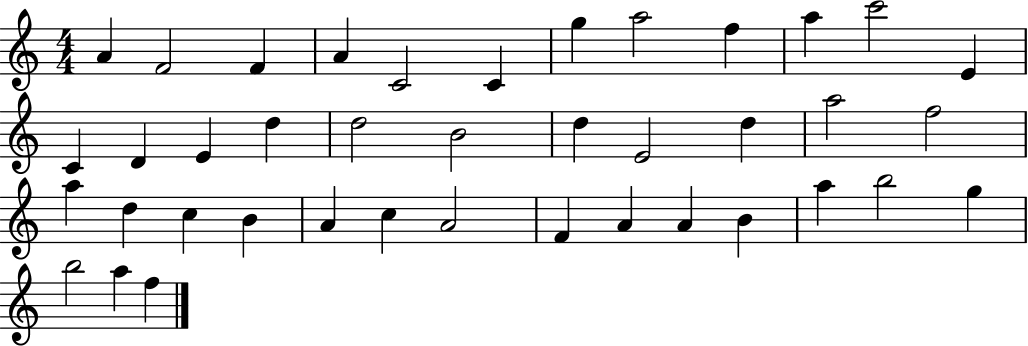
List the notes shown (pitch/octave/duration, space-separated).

A4/q F4/h F4/q A4/q C4/h C4/q G5/q A5/h F5/q A5/q C6/h E4/q C4/q D4/q E4/q D5/q D5/h B4/h D5/q E4/h D5/q A5/h F5/h A5/q D5/q C5/q B4/q A4/q C5/q A4/h F4/q A4/q A4/q B4/q A5/q B5/h G5/q B5/h A5/q F5/q